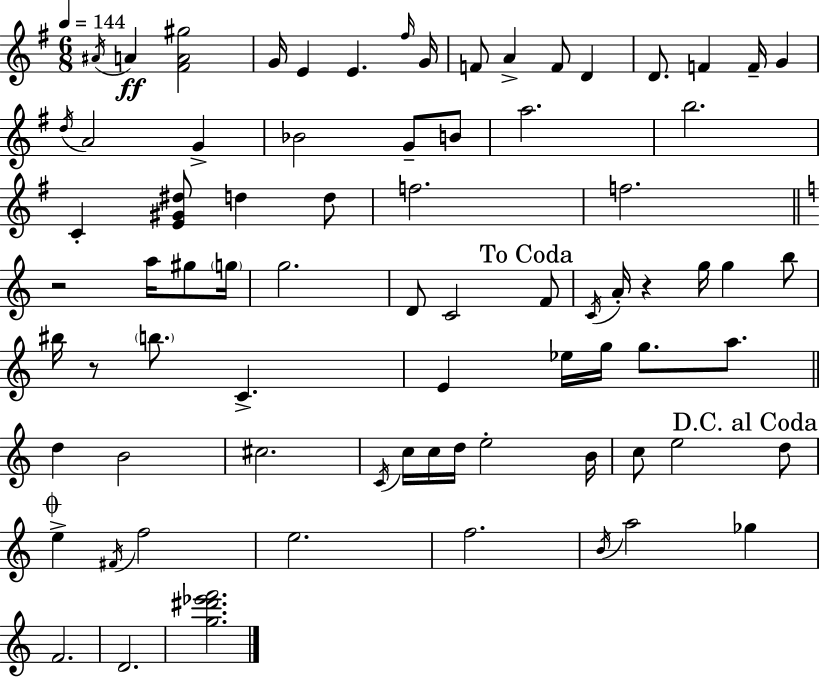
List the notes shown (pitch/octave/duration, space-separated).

{A#4/s} A4/q [F#4,A4,G#5]/h G4/s E4/q E4/q. {F#5/s} G4/s F4/e A4/q F4/e D4/q D4/e. F4/q F4/s G4/q {D5/s} A4/h G4/q Bb4/h G4/e B4/e A5/h. B5/h. C4/q [E4,G#4,D#5]/e D5/q D5/e F5/h. F5/h. R/h A5/s G#5/e G5/s G5/h. D4/e C4/h F4/e {C4/s} A4/s R/q G5/s G5/q B5/e B#5/s R/e B5/e. C4/q. E4/q Eb5/s G5/s G5/e. A5/e. D5/q B4/h C#5/h. {C4/s} C5/s C5/s D5/s E5/h B4/s C5/e E5/h D5/e E5/q {F#4/s} F5/h E5/h. F5/h. {B4/s} A5/h Gb5/q F4/h. D4/h. [G5,D#6,Eb6,F6]/h.